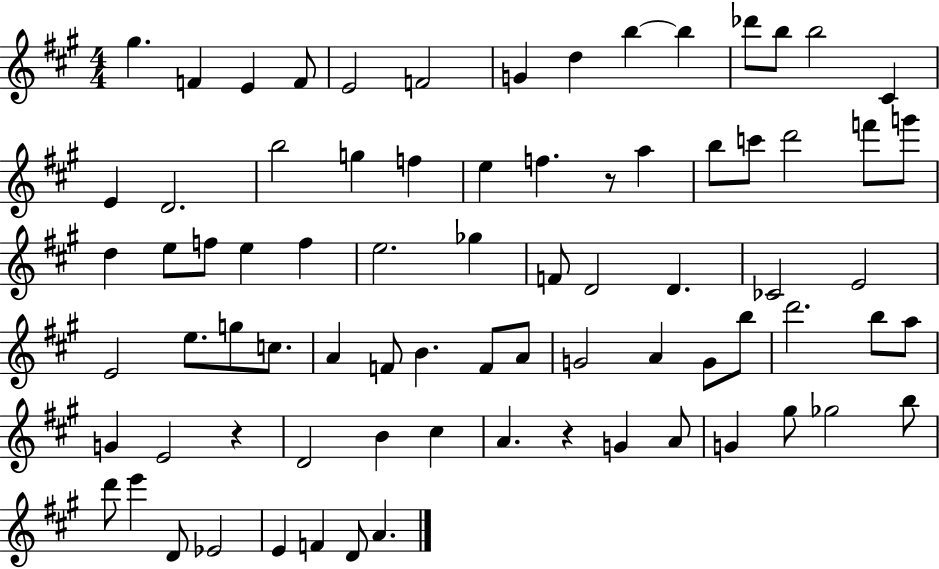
{
  \clef treble
  \numericTimeSignature
  \time 4/4
  \key a \major
  gis''4. f'4 e'4 f'8 | e'2 f'2 | g'4 d''4 b''4~ b''4 | des'''8 b''8 b''2 cis'4 | \break e'4 d'2. | b''2 g''4 f''4 | e''4 f''4. r8 a''4 | b''8 c'''8 d'''2 f'''8 g'''8 | \break d''4 e''8 f''8 e''4 f''4 | e''2. ges''4 | f'8 d'2 d'4. | ces'2 e'2 | \break e'2 e''8. g''8 c''8. | a'4 f'8 b'4. f'8 a'8 | g'2 a'4 g'8 b''8 | d'''2. b''8 a''8 | \break g'4 e'2 r4 | d'2 b'4 cis''4 | a'4. r4 g'4 a'8 | g'4 gis''8 ges''2 b''8 | \break d'''8 e'''4 d'8 ees'2 | e'4 f'4 d'8 a'4. | \bar "|."
}